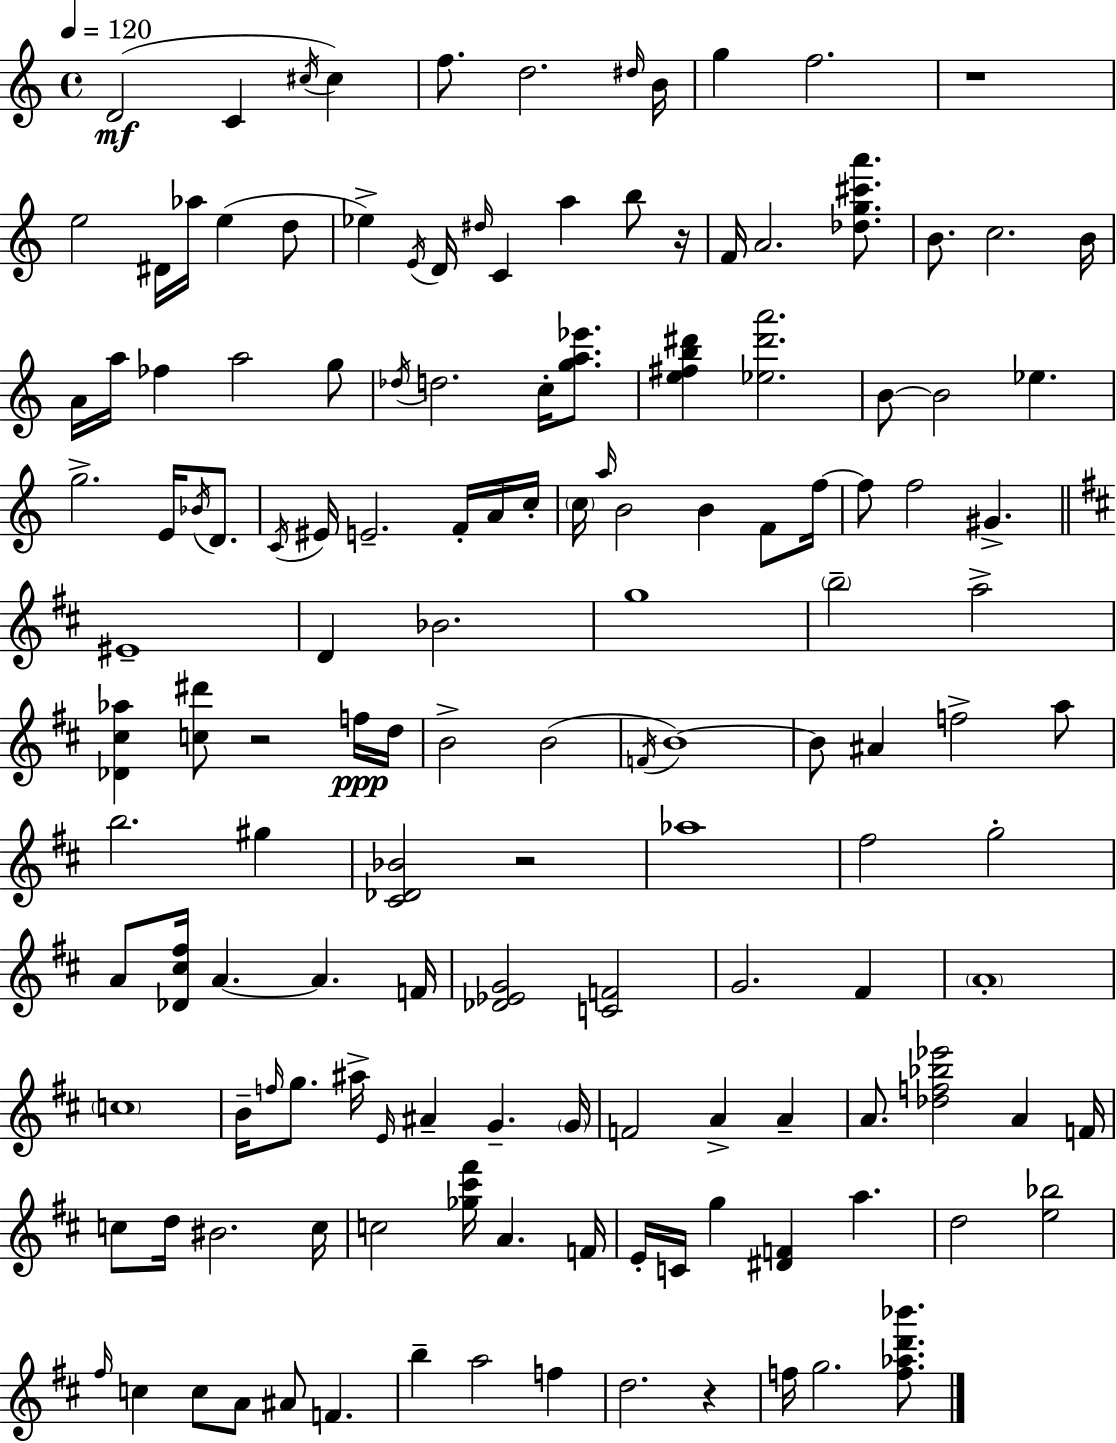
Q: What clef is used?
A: treble